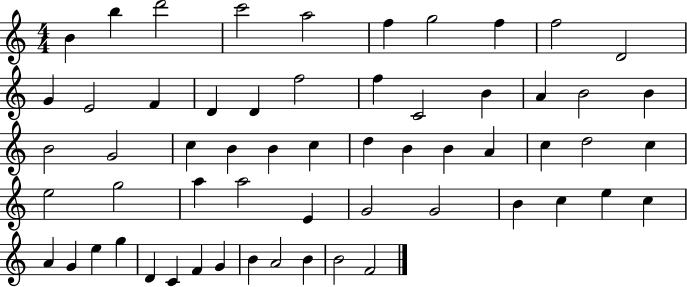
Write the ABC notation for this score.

X:1
T:
M:4/4
L:1/8
K:C
B2 b2 d'4 | c'4 a4 | f2 g4 f2 | f4 D4 |
G2 E4 F2 | D2 D2 f4 | f2 C4 B2 | A2 B4 B2 |
B4 G4 | c2 B2 B2 c2 | d2 B2 B2 A2 | c2 d4 c2 |
e4 g4 | a2 a4 E2 | G4 G4 | B2 c2 e2 c2 |
A2 G2 e2 g2 | D2 C2 F2 G2 | B2 A4 B2 | B4 F4 |]